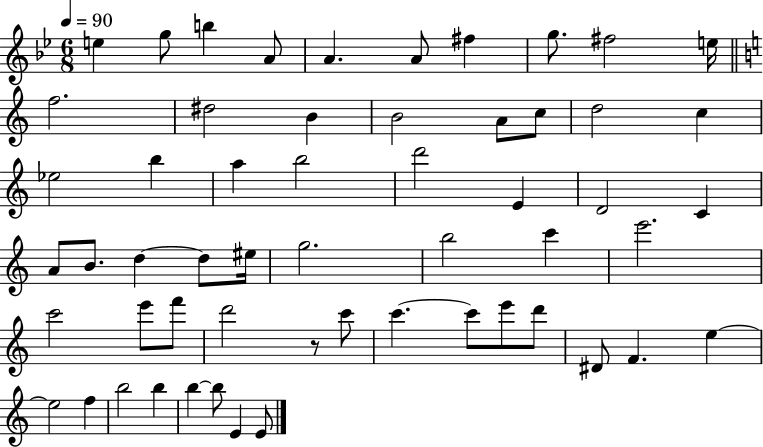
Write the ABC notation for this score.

X:1
T:
M:6/8
L:1/8
Q:1/4=90
K:Bb
=e2 g =b2 A | A3 A ^f2 | g3/2 ^f4 =e/2 ||
K:C
f6 | ^d4 B2 | B4 A c | d4 c2 |
_e4 b2 | a2 b4 | d'4 E2 | D4 C2 |
A B3/2 d2- d ^e/2 | g6 | b4 c'2 | e'6 |
c'4 e' f' | d'4 z c' | c'3- c' e' d' | ^D F3 e2- |
e4 f2 | b4 b2 | b2- b E2 E |]